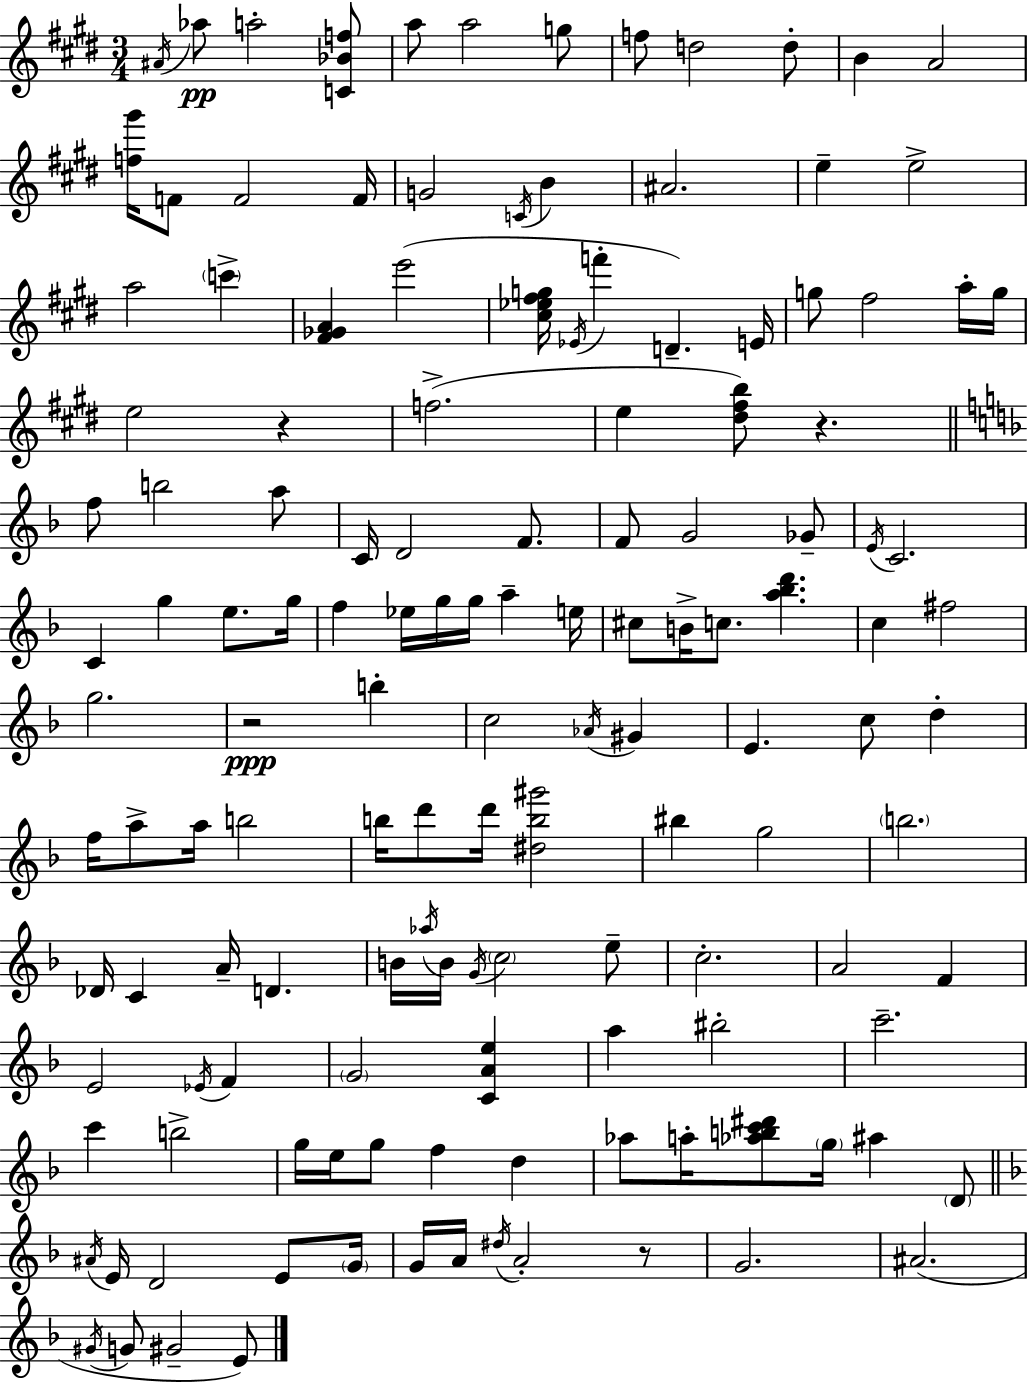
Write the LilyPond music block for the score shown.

{
  \clef treble
  \numericTimeSignature
  \time 3/4
  \key e \major
  \acciaccatura { ais'16 }\pp aes''8 a''2-. <c' bes' f''>8 | a''8 a''2 g''8 | f''8 d''2 d''8-. | b'4 a'2 | \break <f'' gis'''>16 f'8 f'2 f'16 | g'2 \acciaccatura { c'16 } b'4 | ais'2. | e''4-- e''2-> | \break a''2 \parenthesize c'''4-> | <fis' ges' a'>4 e'''2( | <cis'' ees'' fis'' g''>16 \acciaccatura { ees'16 } f'''4-. d'4.--) e'16 | g''8 fis''2 a''16-. g''16 | \break e''2 r4 | f''2.->( | e''4 <dis'' fis'' b''>8) r4. | \bar "||" \break \key d \minor f''8 b''2 a''8 | c'16 d'2 f'8. | f'8 g'2 ges'8-- | \acciaccatura { e'16 } c'2. | \break c'4 g''4 e''8. g''16 | f''4 ees''16 g''16 g''16 a''4-- e''16 | cis''8 b'16-> c''8. <a'' bes'' d'''>4. | c''4 fis''2 | \break g''2. | r2\ppp b''4-. | c''2 \acciaccatura { aes'16 } gis'4 | e'4. c''8 d''4-. | \break f''16 a''8-> a''16 b''2 | b''16 d'''8 d'''16 <dis'' b'' gis'''>2 | bis''4 g''2 | \parenthesize b''2. | \break des'16 c'4 a'16-- d'4. | b'16 \acciaccatura { aes''16 } b'16 \acciaccatura { g'16 } \parenthesize c''2 e''8-- | c''2.-. | a'2 f'4 | \break e'2 \acciaccatura { ees'16 } f'4 | \parenthesize g'2 <c' a' e''>4 | a''4 bis''2-. | c'''2.-- | \break c'''4 b''2-> | g''16 e''16 g''8 f''4 d''4 | aes''8 a''16-. <aes'' b'' c''' dis'''>8 \parenthesize g''16 ais''4 \parenthesize d'8 | \bar "||" \break \key f \major \acciaccatura { ais'16 } e'16 d'2 e'8 \parenthesize g'16 | g'16 a'16 \acciaccatura { dis''16 } a'2-. r8 | g'2. | ais'2.( | \break \acciaccatura { gis'16 } g'8 gis'2-- e'8) | \bar "|."
}